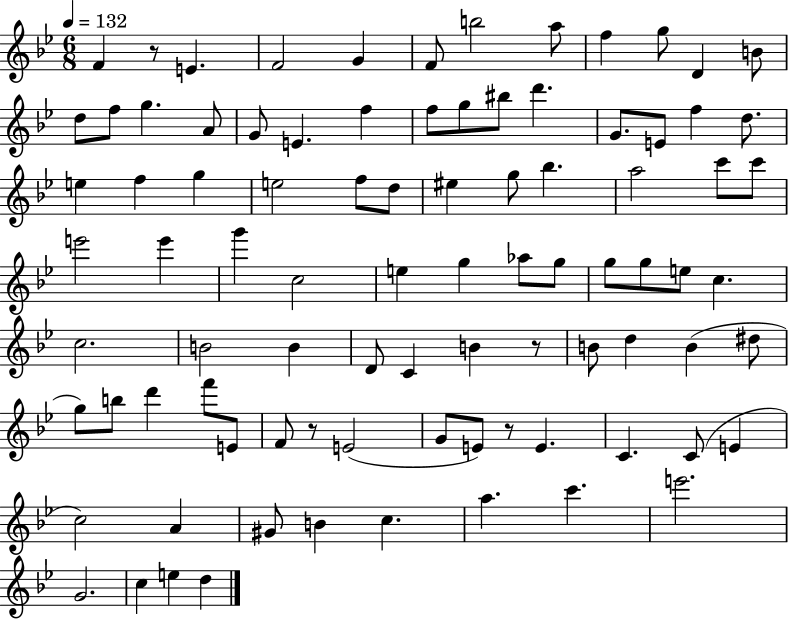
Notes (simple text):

F4/q R/e E4/q. F4/h G4/q F4/e B5/h A5/e F5/q G5/e D4/q B4/e D5/e F5/e G5/q. A4/e G4/e E4/q. F5/q F5/e G5/e B#5/e D6/q. G4/e. E4/e F5/q D5/e. E5/q F5/q G5/q E5/h F5/e D5/e E#5/q G5/e Bb5/q. A5/h C6/e C6/e E6/h E6/q G6/q C5/h E5/q G5/q Ab5/e G5/e G5/e G5/e E5/e C5/q. C5/h. B4/h B4/q D4/e C4/q B4/q R/e B4/e D5/q B4/q D#5/e G5/e B5/e D6/q F6/e E4/e F4/e R/e E4/h G4/e E4/e R/e E4/q. C4/q. C4/e E4/q C5/h A4/q G#4/e B4/q C5/q. A5/q. C6/q. E6/h. G4/h. C5/q E5/q D5/q